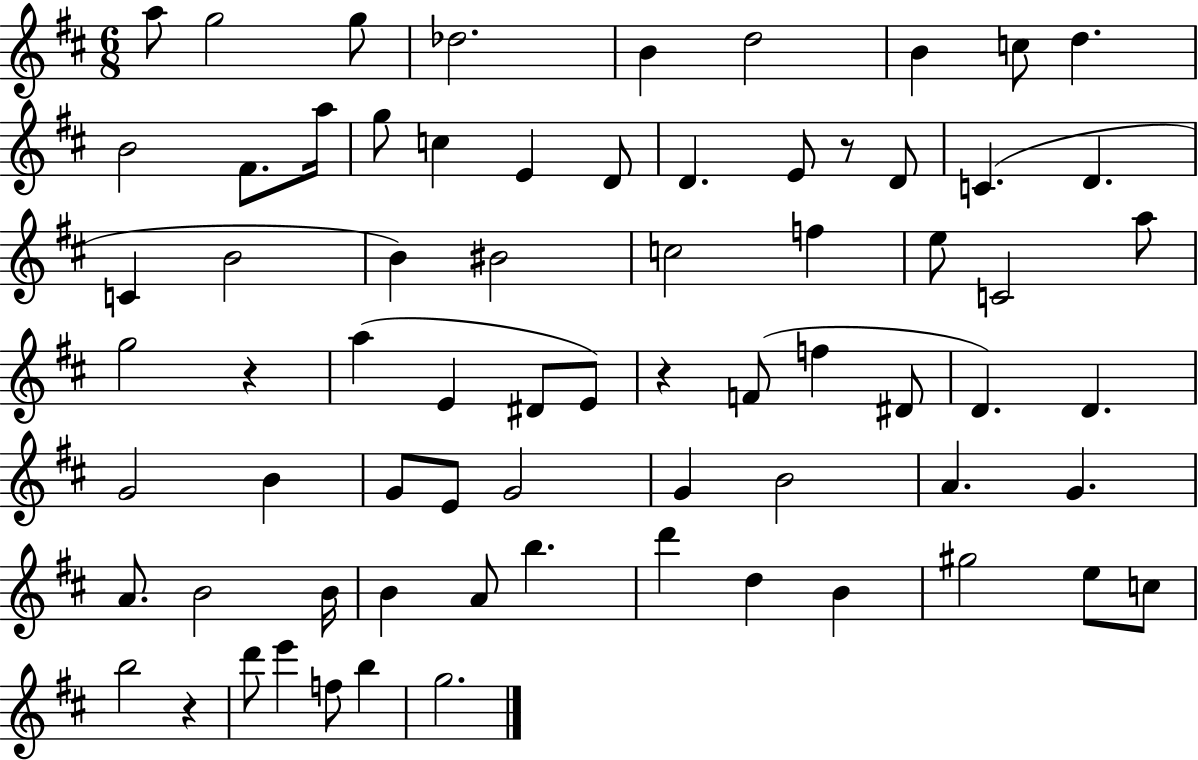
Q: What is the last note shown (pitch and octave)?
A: G5